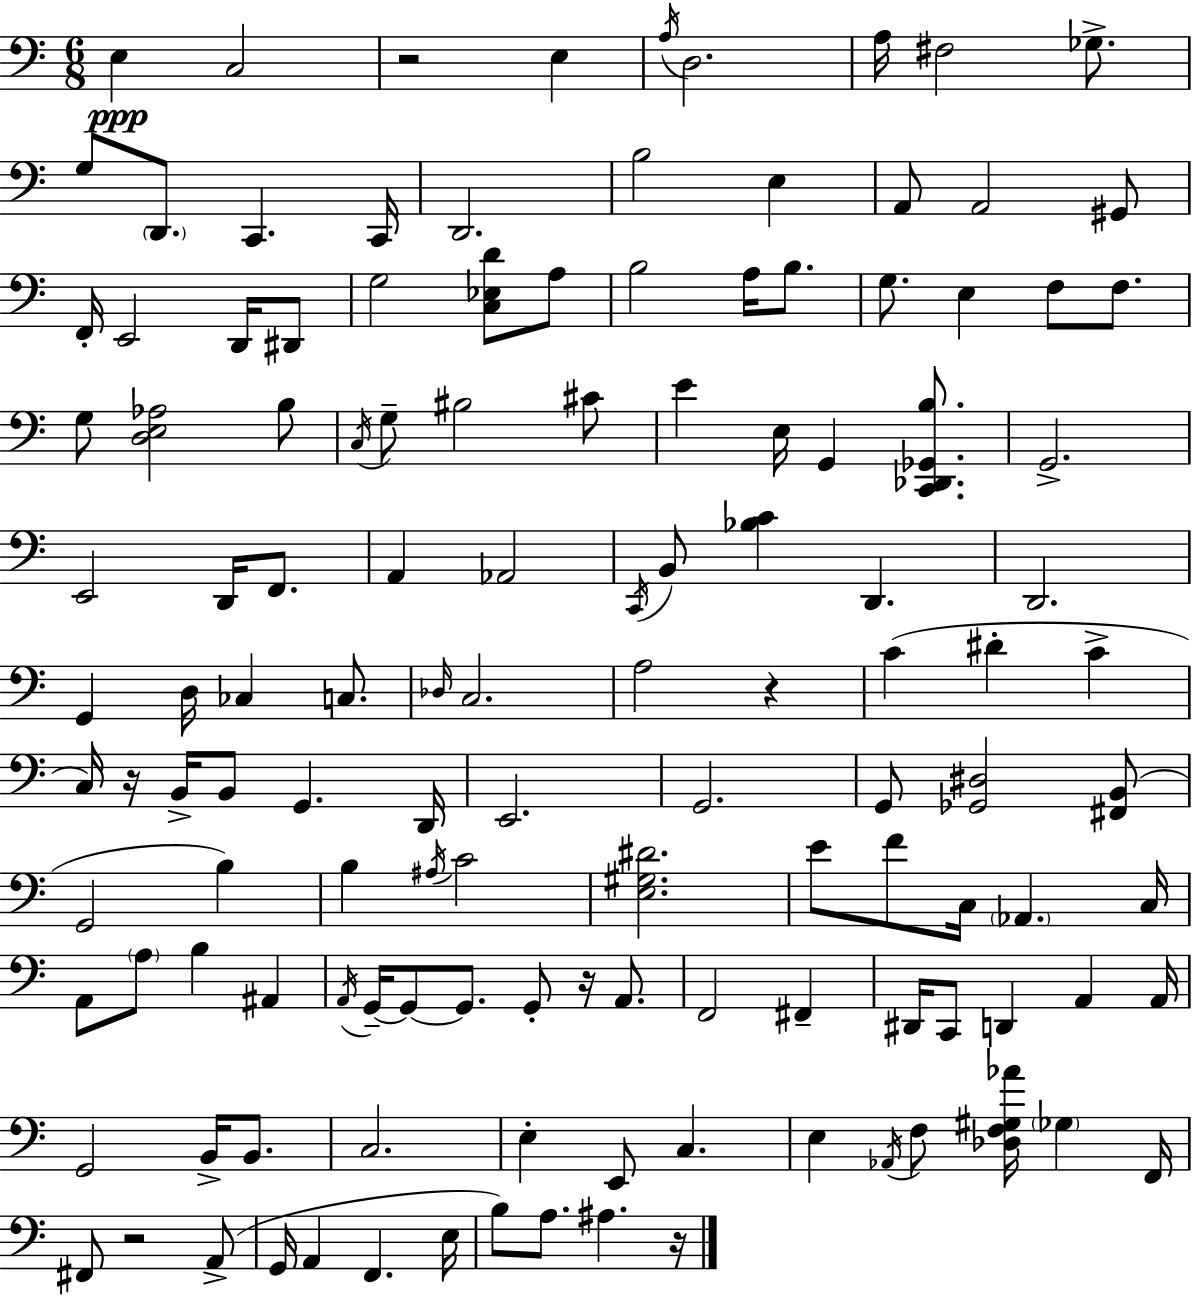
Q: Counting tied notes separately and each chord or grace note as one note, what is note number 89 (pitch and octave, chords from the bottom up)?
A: A#2